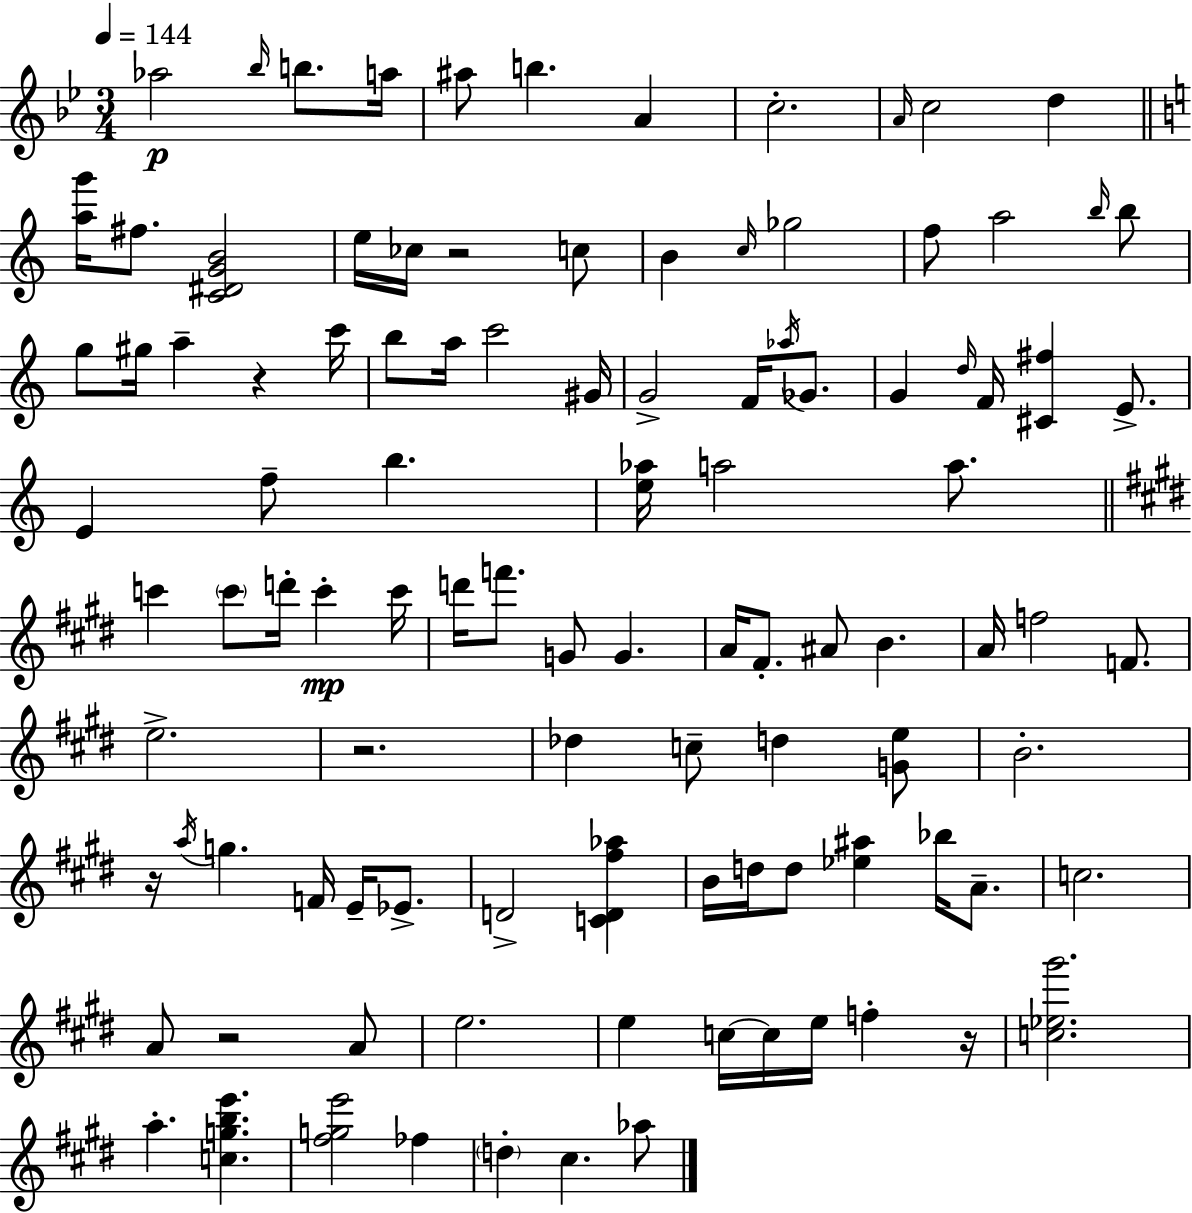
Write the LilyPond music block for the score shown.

{
  \clef treble
  \numericTimeSignature
  \time 3/4
  \key g \minor
  \tempo 4 = 144
  aes''2\p \grace { bes''16 } b''8. a''16 | ais''8 b''4. a'4 | c''2.-. | \grace { a'16 } c''2 d''4 | \break \bar "||" \break \key c \major <a'' g'''>16 fis''8. <c' dis' g' b'>2 | e''16 ces''16 r2 c''8 | b'4 \grace { c''16 } ges''2 | f''8 a''2 \grace { b''16 } b''8 | \break g''8 gis''16 a''4-- r4 c'''16 | b''8 a''16 c'''2 gis'16 | g'2-> f'16 \acciaccatura { aes''16 } ges'8. | g'4 \grace { d''16 } f'16 <cis' fis''>4 e'8.-> | \break e'4 f''8-- b''4. | <e'' aes''>16 a''2 a''8. | \bar "||" \break \key e \major c'''4 \parenthesize c'''8 d'''16-. c'''4-.\mp c'''16 | d'''16 f'''8. g'8 g'4. | a'16 fis'8.-. ais'8 b'4. | a'16 f''2 f'8. | \break e''2.-> | r2. | des''4 c''8-- d''4 <g' e''>8 | b'2.-. | \break r16 \acciaccatura { a''16 } g''4. f'16 e'16-- ees'8.-> | d'2-> <c' d' fis'' aes''>4 | b'16 d''16 d''8 <ees'' ais''>4 bes''16 a'8.-- | c''2. | \break a'8 r2 a'8 | e''2. | e''4 c''16~ c''16 e''16 f''4-. r16 | <c'' ees'' gis'''>2. | \break a''4.-. <c'' g'' b'' e'''>4. | <fis'' g'' e'''>2 fes''4 | \parenthesize d''4-. cis''4. aes''8 | \bar "|."
}